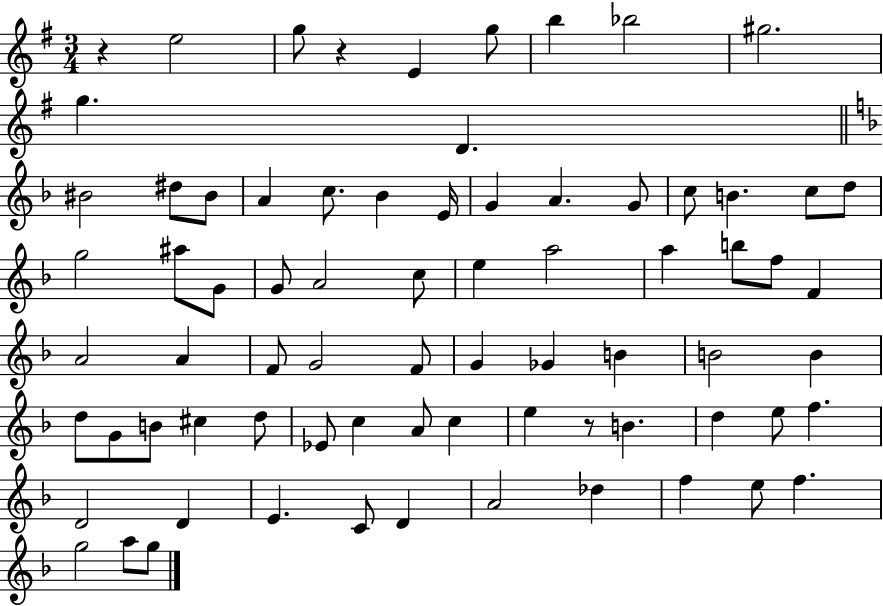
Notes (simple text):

R/q E5/h G5/e R/q E4/q G5/e B5/q Bb5/h G#5/h. G5/q. D4/q. B#4/h D#5/e B#4/e A4/q C5/e. Bb4/q E4/s G4/q A4/q. G4/e C5/e B4/q. C5/e D5/e G5/h A#5/e G4/e G4/e A4/h C5/e E5/q A5/h A5/q B5/e F5/e F4/q A4/h A4/q F4/e G4/h F4/e G4/q Gb4/q B4/q B4/h B4/q D5/e G4/e B4/e C#5/q D5/e Eb4/e C5/q A4/e C5/q E5/q R/e B4/q. D5/q E5/e F5/q. D4/h D4/q E4/q. C4/e D4/q A4/h Db5/q F5/q E5/e F5/q. G5/h A5/e G5/e